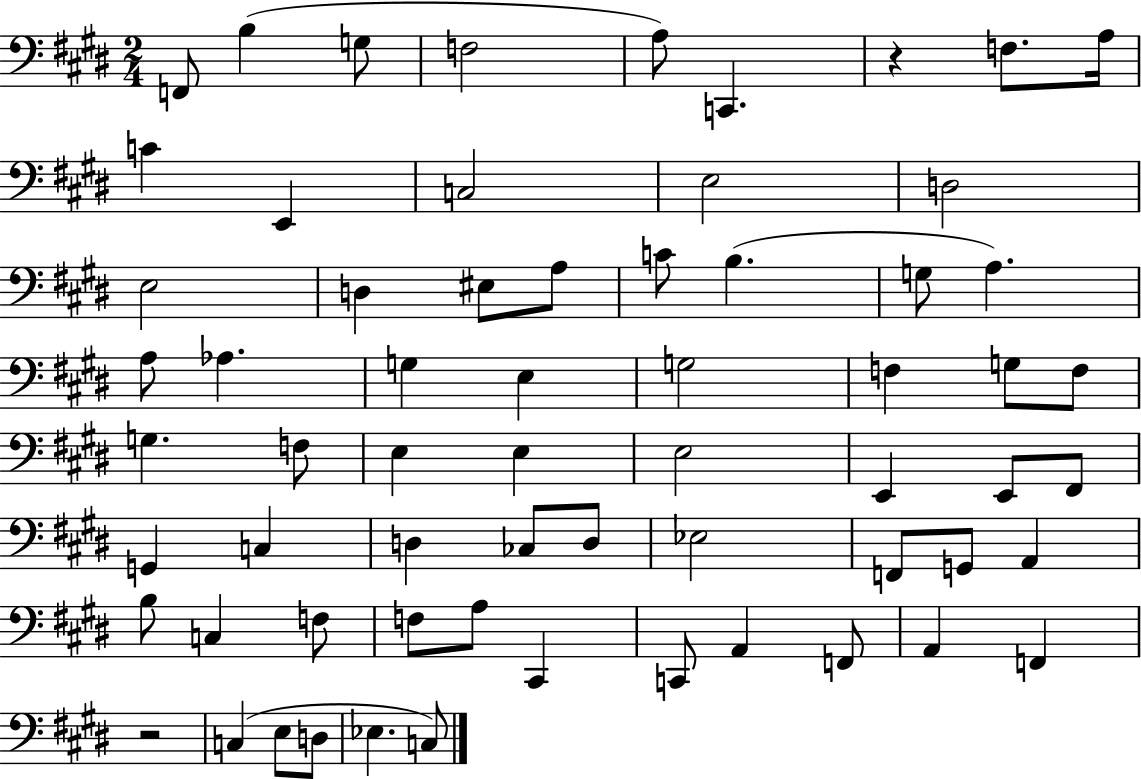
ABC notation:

X:1
T:
M:2/4
L:1/8
K:E clef=bass
=F,, (B,2 =G, | =F,4 | A,) =C,,3 | z2 =F,3/2 A,/2 |
=C2 E,,2 | =C,4 | E,4 | =D,4 |
E,4 | =D,2 ^E, A, | =C (B,3 | =G, A,3) |
A, _A,3 | =G,2 E,2 | =G,4 | =F,2 =G, =F, |
=G,3 =F, | E,2 E,2 | E,4 | E,,2 E,, F,, |
=G,,2 =C,2 | =D,2 _C, =D, | _E,4 | =F,, =G,, A,,2 |
B, =C,2 =F, | =F, A, C,,2 | =C,, A,,2 =F,, | A,,2 =F,,2 |
z4 | (=C,2 E, =D, | _E,3 =C,) |]